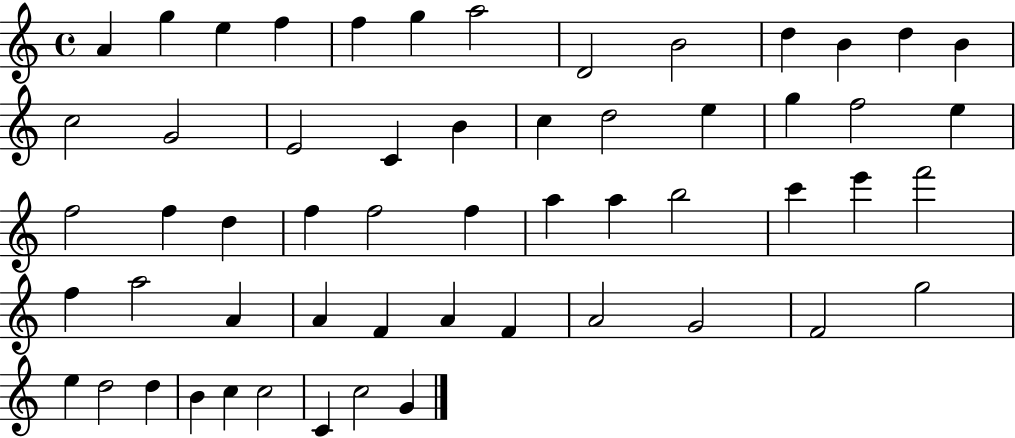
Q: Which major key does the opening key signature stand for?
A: C major